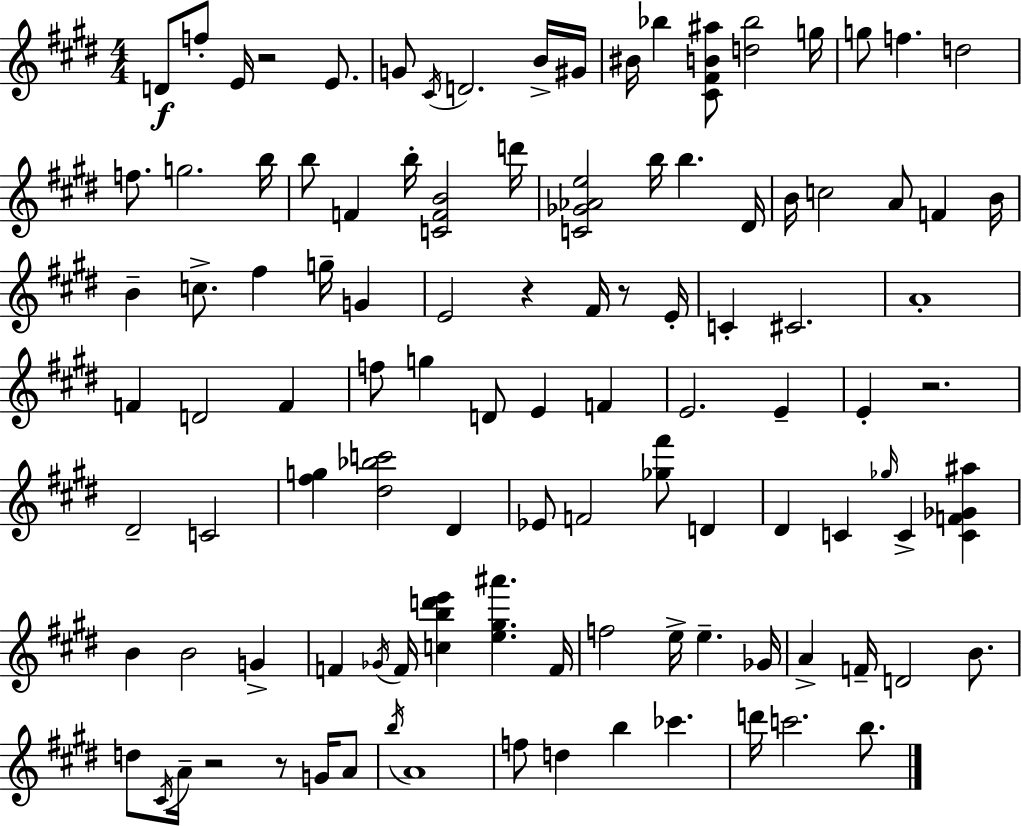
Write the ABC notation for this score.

X:1
T:
M:4/4
L:1/8
K:E
!f!=D .=f E/2 z4 E3/2 | =G {/C/2} =D6 !accent!B/2 ^G/2 | ^B/2 _b2 [CF=B^a] [=d_b]4 =g/2 | =g =f3 =d4 |
=f3/2 =g6 b/2 | b =F2 .b/2 [=C=FB]4 =d'/2 | [=C_G_Ae]4 b/2 b3 D/2 | B/2 =c4 A =F2 B/2 |
!tenuto!B2 !accent!=c3/2 f2 !tenuto!=g/2 =G2 | E4 z2 F/2 z .E/2 | .=C2 ^C6 | .A8 |
=F2 =D4 =F2 | =f =g2 =D E2 =F2 | E6 !tenuto!E2 | .E2 z6 |
!tenuto!D4 =C4 | [f=g]2 [d_b=c']4 D2 | _E =F4 [_g^f'] =D2 | D2 =C2 {_g/2} !accent!=C2 [=C=F_G^a]2 |
B2 B4 !accent!=G2 | =F2 {/_G/2} =F/2 [=cb=d'e']2 [e^g^a']3 =F/2 | =f4 !accent!e/2 !tenuto!e3 _G/2 | !accent!A2 !tenuto!=F/2 =D4 B3/2 |
=d {/C/2} !tenuto!A/2 z4 z =G/2 A | {/b/2} A8 | =f =d2 b2 _c'3 | =d'/2 =c'6 b3/2 |]